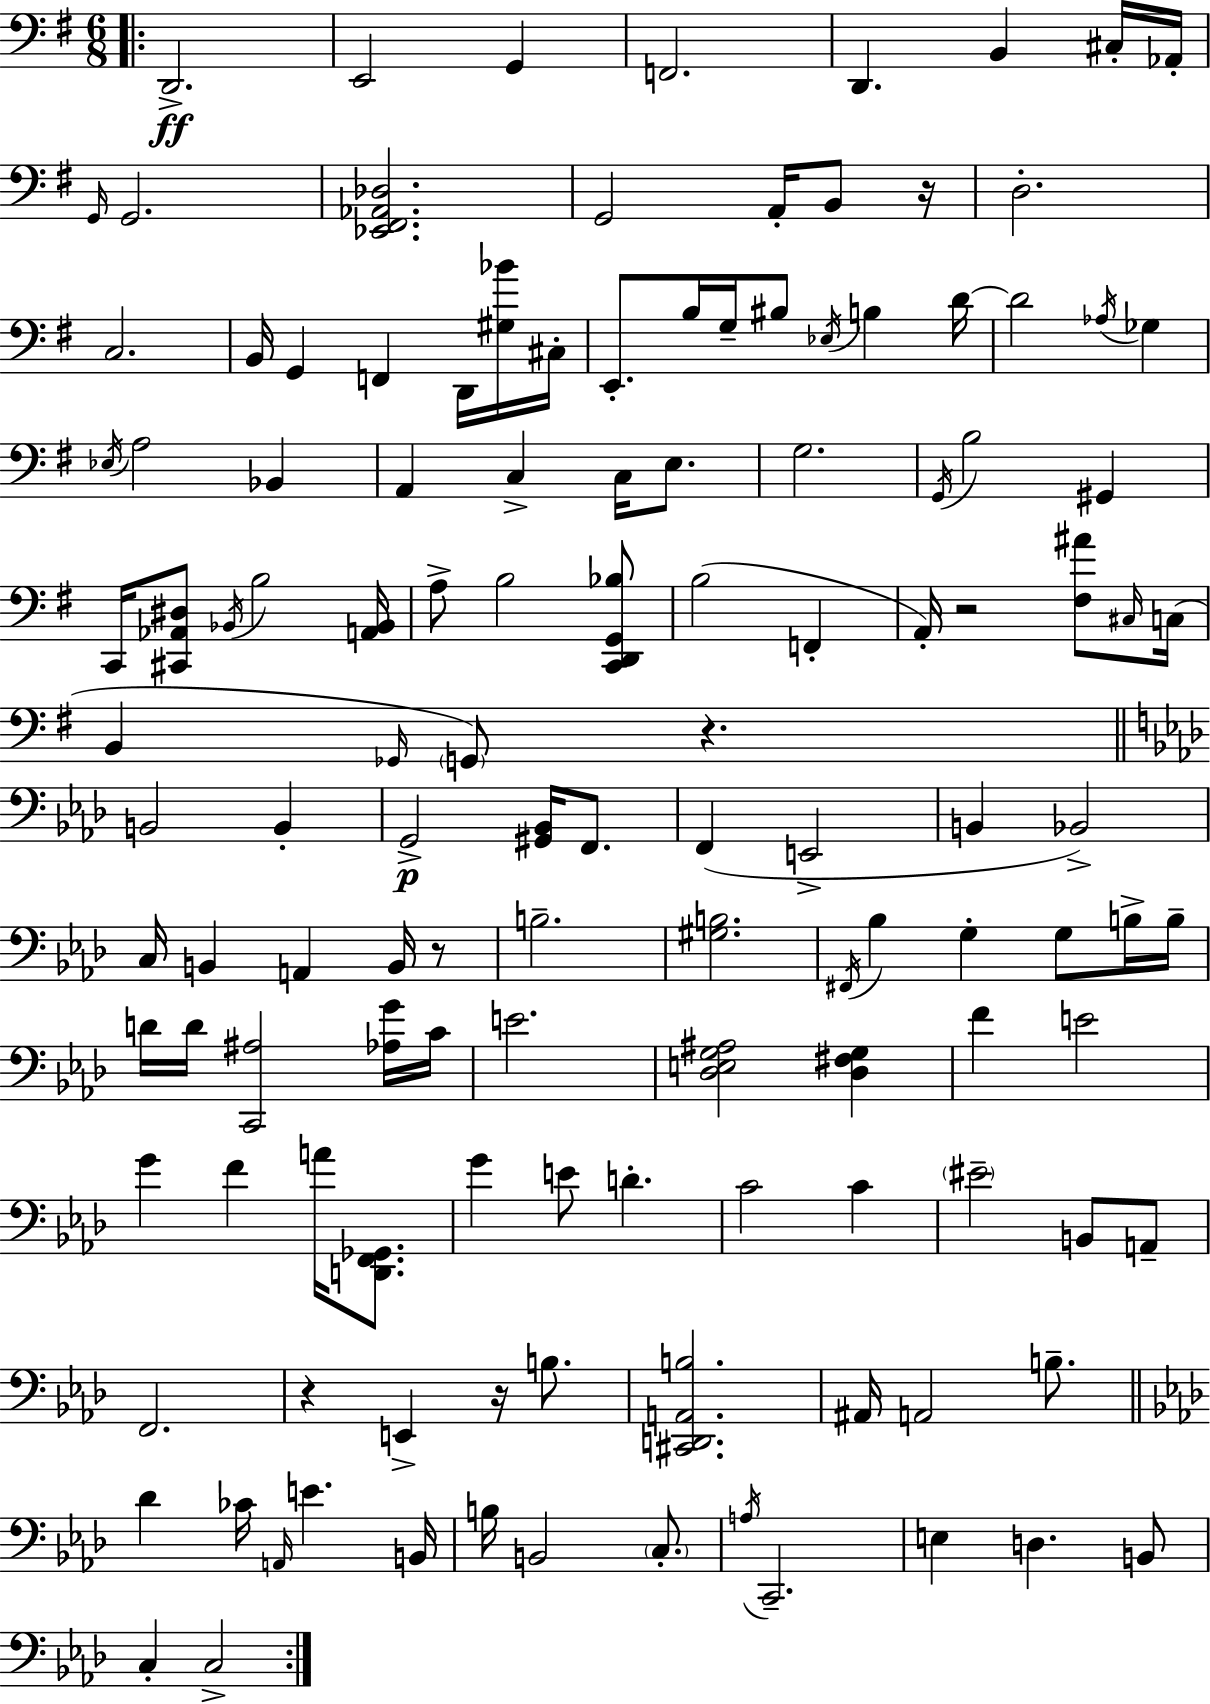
{
  \clef bass
  \numericTimeSignature
  \time 6/8
  \key g \major
  \repeat volta 2 { \bar ".|:" d,2.->\ff | e,2 g,4 | f,2. | d,4. b,4 cis16-. aes,16-. | \break \grace { g,16 } g,2. | <ees, fis, aes, des>2. | g,2 a,16-. b,8 r16 | d2.-. | \break c2. | b,16 g,4 f,4 d,16 <gis bes'>16 cis16-. | e,8.-. b16 g16-- bis8 \acciaccatura { ees16 } b4 d'16~ | d'2 \acciaccatura { aes16 } ges4 | \break \acciaccatura { ees16 } a2 bes,4 | a,4 c4-> c16 e8. | g2. | \acciaccatura { g,16 } b2 gis,4 | \break c,16 <cis, aes, dis>8 \acciaccatura { bes,16 } b2 <a, bes,>16 | a8-> b2 <c, d, g, bes>8 | b2( f,4-. | a,16-.) r2 <fis ais'>8 \grace { cis16 } c16( | \break b,4 \grace { ges,16 }) \parenthesize g,8 r4. | \bar "||" \break \key aes \major b,2 b,4-. | g,2->\p <gis, bes,>16 f,8. | f,4( e,2-> | b,4 bes,2->) | \break c16 b,4 a,4 b,16 r8 | b2.-- | <gis b>2. | \acciaccatura { fis,16 } bes4 g4-. g8 b16-> b16-- | \break d'16 d'16 <c, ais>2 <aes g'>16 c'16 | e'2. | <des e g ais>2 <des fis g>4 | f'4 e'2 | \break g'4 f'4 a'16 <d, f, ges,>8. | g'4 e'8 d'4.-. | c'2 c'4 | \parenthesize eis'2-- b,8 a,8-- | \break f,2. | r4 e,4-> r16 b8. | <cis, d, a, b>2. | ais,16 a,2 b8.-- | \break \bar "||" \break \key aes \major des'4 ces'16 \grace { a,16 } e'4. b,16 | b16 b,2 \parenthesize c8.-. | \acciaccatura { a16 } c,2.-- | e4 d4. b,8 | \break c4-. c2-> | }
}